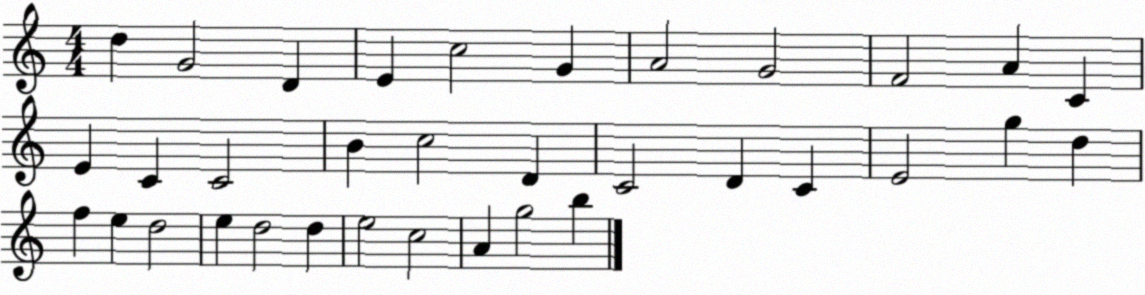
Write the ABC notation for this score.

X:1
T:
M:4/4
L:1/8
K:C
d2 G4 D2 | E2 c4 G2 | A4 G4 | F4 A2 C2 |
E2 C2 C4 | B2 c4 D2 | C4 D2 C2 | E4 g2 d2 |
f2 e2 d4 | e2 d4 d2 | e4 c4 | A2 g4 b2 |]